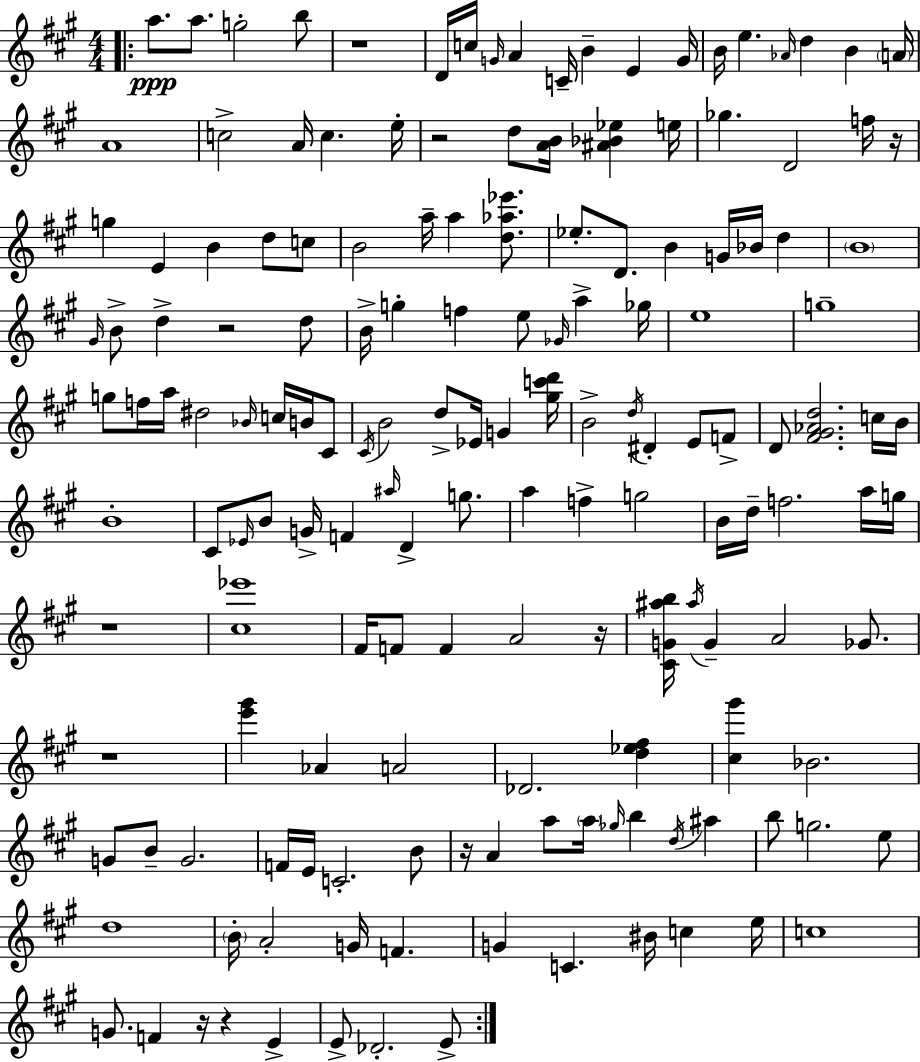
A5/e. A5/e. G5/h B5/e R/w D4/s C5/s {G4/s} A4/q C4/s B4/q E4/q G4/s B4/s E5/q. {Ab4/s} D5/q B4/q A4/s A4/w C5/h A4/s C5/q. E5/s R/h D5/e [A4,B4]/s [A#4,Bb4,Eb5]/q E5/s Gb5/q. D4/h F5/s R/s G5/q E4/q B4/q D5/e C5/e B4/h A5/s A5/q [D5,Ab5,Eb6]/e. Eb5/e. D4/e. B4/q G4/s Bb4/s D5/q B4/w {G#4/s} B4/e D5/q R/h D5/e B4/s G5/q F5/q E5/e {Gb4/s} A5/q Gb5/s E5/w G5/w G5/e F5/s A5/s D#5/h {Bb4/s} C5/s B4/s C#4/e {C#4/s} B4/h D5/e Eb4/s G4/q [G#5,C6,D6]/s B4/h {D5/s} D#4/q E4/e F4/e D4/e [F#4,G#4,Ab4,D5]/h. C5/s B4/s B4/w C#4/e {Eb4/s} B4/e G4/s F4/q {A#5/s} D4/q G5/e. A5/q F5/q G5/h B4/s D5/s F5/h. A5/s G5/s R/w [C#5,Eb6]/w F#4/s F4/e F4/q A4/h R/s [C#4,G4,A#5,B5]/s {A#5/s} G4/q A4/h Gb4/e. R/w [E6,G#6]/q Ab4/q A4/h Db4/h. [D5,Eb5,F#5]/q [C#5,G#6]/q Bb4/h. G4/e B4/e G4/h. F4/s E4/s C4/h. B4/e R/s A4/q A5/e A5/s {Gb5/s} B5/q {D5/s} A#5/q B5/e G5/h. E5/e D5/w B4/s A4/h G4/s F4/q. G4/q C4/q. B#4/s C5/q E5/s C5/w G4/e. F4/q R/s R/q E4/q E4/e Db4/h. E4/e